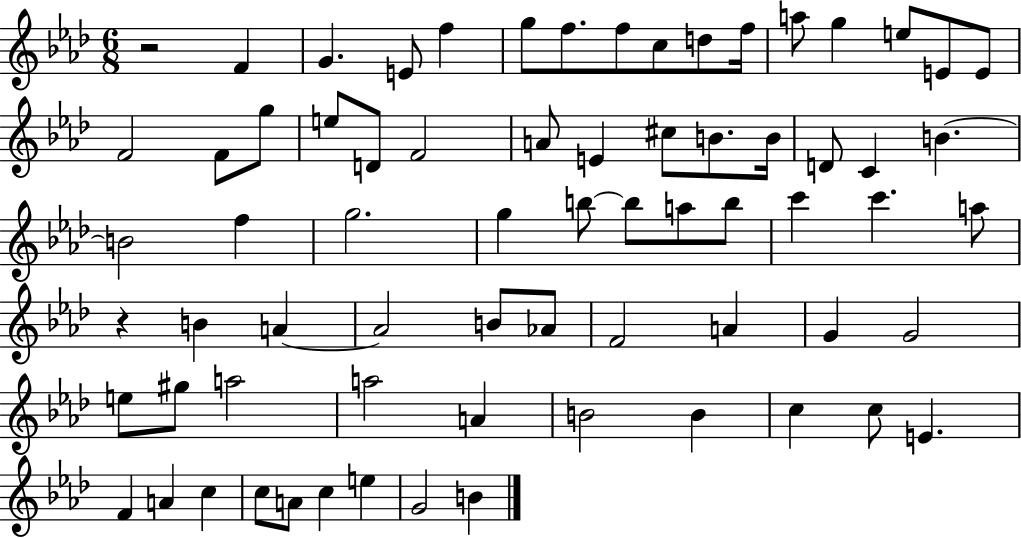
X:1
T:
M:6/8
L:1/8
K:Ab
z4 F2 | G3 =E f2 | g f3/2 f c =d f/2 | =a g2 =e =E =E |
F4 F g | =e =D F4 | =A =E2 ^c =B3/2 =B/2 | =D C2 =B3- |
=B4 f2 | g6 | g2 =b- =b =a =b | c'2 c'3 =a |
z2 =B2 =A2- | =A4 =B _A | F4 =A2 | G2 G4 |
=e ^g =a4 | =a4 =A2 | =B4 =B2 | c2 c =E3 |
F2 =A2 c2 | c =A c2 =e2 | G4 =B2 |]